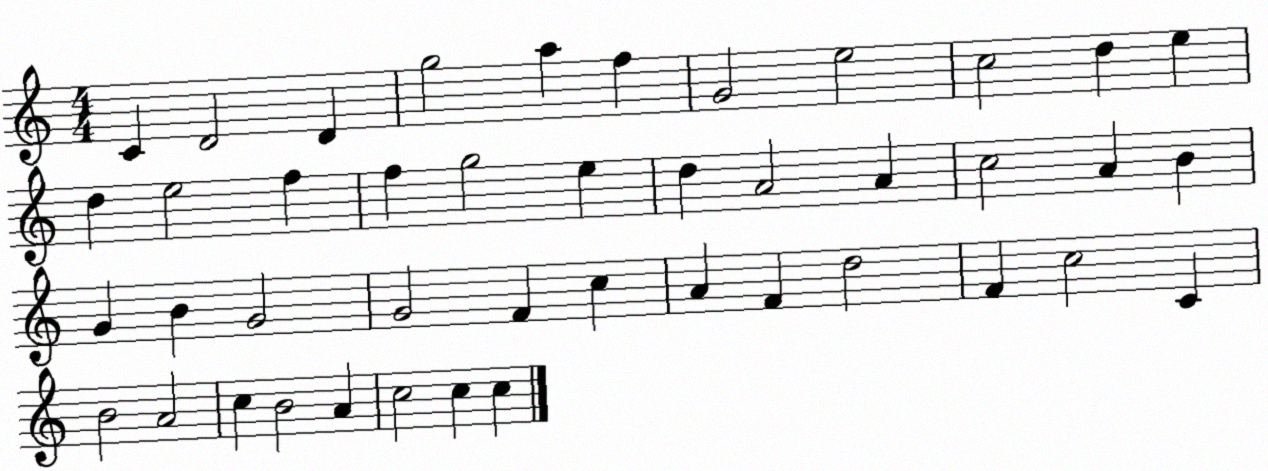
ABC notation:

X:1
T:
M:4/4
L:1/8
K:C
C2 D4 D2 | g4 a2 f2 | G4 e4 | c4 d2 e2 |
d2 e4 f2 | f2 g4 e2 | d2 A4 A2 | c4 A2 B2 |
G2 B2 G4 | G4 F2 c2 | A2 F2 d4 | F2 c4 C2 |
B4 A4 | c2 B4 A2 | c4 c2 c2 |]